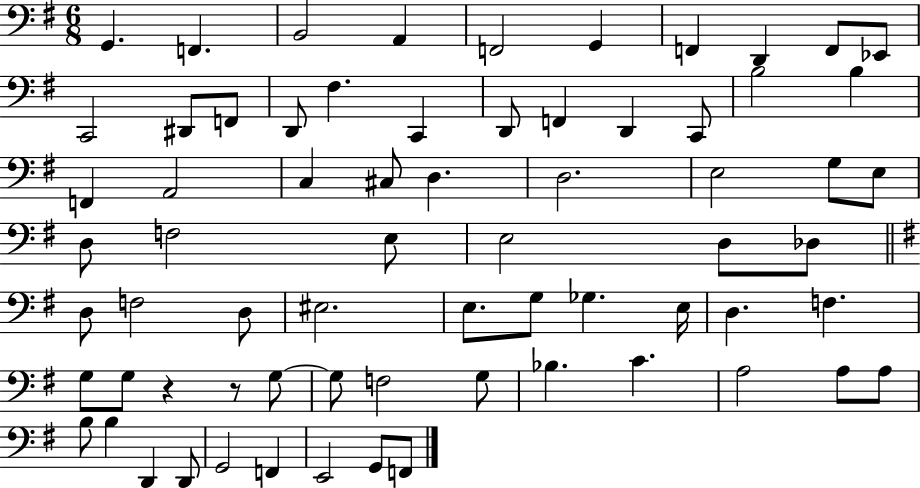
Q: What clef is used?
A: bass